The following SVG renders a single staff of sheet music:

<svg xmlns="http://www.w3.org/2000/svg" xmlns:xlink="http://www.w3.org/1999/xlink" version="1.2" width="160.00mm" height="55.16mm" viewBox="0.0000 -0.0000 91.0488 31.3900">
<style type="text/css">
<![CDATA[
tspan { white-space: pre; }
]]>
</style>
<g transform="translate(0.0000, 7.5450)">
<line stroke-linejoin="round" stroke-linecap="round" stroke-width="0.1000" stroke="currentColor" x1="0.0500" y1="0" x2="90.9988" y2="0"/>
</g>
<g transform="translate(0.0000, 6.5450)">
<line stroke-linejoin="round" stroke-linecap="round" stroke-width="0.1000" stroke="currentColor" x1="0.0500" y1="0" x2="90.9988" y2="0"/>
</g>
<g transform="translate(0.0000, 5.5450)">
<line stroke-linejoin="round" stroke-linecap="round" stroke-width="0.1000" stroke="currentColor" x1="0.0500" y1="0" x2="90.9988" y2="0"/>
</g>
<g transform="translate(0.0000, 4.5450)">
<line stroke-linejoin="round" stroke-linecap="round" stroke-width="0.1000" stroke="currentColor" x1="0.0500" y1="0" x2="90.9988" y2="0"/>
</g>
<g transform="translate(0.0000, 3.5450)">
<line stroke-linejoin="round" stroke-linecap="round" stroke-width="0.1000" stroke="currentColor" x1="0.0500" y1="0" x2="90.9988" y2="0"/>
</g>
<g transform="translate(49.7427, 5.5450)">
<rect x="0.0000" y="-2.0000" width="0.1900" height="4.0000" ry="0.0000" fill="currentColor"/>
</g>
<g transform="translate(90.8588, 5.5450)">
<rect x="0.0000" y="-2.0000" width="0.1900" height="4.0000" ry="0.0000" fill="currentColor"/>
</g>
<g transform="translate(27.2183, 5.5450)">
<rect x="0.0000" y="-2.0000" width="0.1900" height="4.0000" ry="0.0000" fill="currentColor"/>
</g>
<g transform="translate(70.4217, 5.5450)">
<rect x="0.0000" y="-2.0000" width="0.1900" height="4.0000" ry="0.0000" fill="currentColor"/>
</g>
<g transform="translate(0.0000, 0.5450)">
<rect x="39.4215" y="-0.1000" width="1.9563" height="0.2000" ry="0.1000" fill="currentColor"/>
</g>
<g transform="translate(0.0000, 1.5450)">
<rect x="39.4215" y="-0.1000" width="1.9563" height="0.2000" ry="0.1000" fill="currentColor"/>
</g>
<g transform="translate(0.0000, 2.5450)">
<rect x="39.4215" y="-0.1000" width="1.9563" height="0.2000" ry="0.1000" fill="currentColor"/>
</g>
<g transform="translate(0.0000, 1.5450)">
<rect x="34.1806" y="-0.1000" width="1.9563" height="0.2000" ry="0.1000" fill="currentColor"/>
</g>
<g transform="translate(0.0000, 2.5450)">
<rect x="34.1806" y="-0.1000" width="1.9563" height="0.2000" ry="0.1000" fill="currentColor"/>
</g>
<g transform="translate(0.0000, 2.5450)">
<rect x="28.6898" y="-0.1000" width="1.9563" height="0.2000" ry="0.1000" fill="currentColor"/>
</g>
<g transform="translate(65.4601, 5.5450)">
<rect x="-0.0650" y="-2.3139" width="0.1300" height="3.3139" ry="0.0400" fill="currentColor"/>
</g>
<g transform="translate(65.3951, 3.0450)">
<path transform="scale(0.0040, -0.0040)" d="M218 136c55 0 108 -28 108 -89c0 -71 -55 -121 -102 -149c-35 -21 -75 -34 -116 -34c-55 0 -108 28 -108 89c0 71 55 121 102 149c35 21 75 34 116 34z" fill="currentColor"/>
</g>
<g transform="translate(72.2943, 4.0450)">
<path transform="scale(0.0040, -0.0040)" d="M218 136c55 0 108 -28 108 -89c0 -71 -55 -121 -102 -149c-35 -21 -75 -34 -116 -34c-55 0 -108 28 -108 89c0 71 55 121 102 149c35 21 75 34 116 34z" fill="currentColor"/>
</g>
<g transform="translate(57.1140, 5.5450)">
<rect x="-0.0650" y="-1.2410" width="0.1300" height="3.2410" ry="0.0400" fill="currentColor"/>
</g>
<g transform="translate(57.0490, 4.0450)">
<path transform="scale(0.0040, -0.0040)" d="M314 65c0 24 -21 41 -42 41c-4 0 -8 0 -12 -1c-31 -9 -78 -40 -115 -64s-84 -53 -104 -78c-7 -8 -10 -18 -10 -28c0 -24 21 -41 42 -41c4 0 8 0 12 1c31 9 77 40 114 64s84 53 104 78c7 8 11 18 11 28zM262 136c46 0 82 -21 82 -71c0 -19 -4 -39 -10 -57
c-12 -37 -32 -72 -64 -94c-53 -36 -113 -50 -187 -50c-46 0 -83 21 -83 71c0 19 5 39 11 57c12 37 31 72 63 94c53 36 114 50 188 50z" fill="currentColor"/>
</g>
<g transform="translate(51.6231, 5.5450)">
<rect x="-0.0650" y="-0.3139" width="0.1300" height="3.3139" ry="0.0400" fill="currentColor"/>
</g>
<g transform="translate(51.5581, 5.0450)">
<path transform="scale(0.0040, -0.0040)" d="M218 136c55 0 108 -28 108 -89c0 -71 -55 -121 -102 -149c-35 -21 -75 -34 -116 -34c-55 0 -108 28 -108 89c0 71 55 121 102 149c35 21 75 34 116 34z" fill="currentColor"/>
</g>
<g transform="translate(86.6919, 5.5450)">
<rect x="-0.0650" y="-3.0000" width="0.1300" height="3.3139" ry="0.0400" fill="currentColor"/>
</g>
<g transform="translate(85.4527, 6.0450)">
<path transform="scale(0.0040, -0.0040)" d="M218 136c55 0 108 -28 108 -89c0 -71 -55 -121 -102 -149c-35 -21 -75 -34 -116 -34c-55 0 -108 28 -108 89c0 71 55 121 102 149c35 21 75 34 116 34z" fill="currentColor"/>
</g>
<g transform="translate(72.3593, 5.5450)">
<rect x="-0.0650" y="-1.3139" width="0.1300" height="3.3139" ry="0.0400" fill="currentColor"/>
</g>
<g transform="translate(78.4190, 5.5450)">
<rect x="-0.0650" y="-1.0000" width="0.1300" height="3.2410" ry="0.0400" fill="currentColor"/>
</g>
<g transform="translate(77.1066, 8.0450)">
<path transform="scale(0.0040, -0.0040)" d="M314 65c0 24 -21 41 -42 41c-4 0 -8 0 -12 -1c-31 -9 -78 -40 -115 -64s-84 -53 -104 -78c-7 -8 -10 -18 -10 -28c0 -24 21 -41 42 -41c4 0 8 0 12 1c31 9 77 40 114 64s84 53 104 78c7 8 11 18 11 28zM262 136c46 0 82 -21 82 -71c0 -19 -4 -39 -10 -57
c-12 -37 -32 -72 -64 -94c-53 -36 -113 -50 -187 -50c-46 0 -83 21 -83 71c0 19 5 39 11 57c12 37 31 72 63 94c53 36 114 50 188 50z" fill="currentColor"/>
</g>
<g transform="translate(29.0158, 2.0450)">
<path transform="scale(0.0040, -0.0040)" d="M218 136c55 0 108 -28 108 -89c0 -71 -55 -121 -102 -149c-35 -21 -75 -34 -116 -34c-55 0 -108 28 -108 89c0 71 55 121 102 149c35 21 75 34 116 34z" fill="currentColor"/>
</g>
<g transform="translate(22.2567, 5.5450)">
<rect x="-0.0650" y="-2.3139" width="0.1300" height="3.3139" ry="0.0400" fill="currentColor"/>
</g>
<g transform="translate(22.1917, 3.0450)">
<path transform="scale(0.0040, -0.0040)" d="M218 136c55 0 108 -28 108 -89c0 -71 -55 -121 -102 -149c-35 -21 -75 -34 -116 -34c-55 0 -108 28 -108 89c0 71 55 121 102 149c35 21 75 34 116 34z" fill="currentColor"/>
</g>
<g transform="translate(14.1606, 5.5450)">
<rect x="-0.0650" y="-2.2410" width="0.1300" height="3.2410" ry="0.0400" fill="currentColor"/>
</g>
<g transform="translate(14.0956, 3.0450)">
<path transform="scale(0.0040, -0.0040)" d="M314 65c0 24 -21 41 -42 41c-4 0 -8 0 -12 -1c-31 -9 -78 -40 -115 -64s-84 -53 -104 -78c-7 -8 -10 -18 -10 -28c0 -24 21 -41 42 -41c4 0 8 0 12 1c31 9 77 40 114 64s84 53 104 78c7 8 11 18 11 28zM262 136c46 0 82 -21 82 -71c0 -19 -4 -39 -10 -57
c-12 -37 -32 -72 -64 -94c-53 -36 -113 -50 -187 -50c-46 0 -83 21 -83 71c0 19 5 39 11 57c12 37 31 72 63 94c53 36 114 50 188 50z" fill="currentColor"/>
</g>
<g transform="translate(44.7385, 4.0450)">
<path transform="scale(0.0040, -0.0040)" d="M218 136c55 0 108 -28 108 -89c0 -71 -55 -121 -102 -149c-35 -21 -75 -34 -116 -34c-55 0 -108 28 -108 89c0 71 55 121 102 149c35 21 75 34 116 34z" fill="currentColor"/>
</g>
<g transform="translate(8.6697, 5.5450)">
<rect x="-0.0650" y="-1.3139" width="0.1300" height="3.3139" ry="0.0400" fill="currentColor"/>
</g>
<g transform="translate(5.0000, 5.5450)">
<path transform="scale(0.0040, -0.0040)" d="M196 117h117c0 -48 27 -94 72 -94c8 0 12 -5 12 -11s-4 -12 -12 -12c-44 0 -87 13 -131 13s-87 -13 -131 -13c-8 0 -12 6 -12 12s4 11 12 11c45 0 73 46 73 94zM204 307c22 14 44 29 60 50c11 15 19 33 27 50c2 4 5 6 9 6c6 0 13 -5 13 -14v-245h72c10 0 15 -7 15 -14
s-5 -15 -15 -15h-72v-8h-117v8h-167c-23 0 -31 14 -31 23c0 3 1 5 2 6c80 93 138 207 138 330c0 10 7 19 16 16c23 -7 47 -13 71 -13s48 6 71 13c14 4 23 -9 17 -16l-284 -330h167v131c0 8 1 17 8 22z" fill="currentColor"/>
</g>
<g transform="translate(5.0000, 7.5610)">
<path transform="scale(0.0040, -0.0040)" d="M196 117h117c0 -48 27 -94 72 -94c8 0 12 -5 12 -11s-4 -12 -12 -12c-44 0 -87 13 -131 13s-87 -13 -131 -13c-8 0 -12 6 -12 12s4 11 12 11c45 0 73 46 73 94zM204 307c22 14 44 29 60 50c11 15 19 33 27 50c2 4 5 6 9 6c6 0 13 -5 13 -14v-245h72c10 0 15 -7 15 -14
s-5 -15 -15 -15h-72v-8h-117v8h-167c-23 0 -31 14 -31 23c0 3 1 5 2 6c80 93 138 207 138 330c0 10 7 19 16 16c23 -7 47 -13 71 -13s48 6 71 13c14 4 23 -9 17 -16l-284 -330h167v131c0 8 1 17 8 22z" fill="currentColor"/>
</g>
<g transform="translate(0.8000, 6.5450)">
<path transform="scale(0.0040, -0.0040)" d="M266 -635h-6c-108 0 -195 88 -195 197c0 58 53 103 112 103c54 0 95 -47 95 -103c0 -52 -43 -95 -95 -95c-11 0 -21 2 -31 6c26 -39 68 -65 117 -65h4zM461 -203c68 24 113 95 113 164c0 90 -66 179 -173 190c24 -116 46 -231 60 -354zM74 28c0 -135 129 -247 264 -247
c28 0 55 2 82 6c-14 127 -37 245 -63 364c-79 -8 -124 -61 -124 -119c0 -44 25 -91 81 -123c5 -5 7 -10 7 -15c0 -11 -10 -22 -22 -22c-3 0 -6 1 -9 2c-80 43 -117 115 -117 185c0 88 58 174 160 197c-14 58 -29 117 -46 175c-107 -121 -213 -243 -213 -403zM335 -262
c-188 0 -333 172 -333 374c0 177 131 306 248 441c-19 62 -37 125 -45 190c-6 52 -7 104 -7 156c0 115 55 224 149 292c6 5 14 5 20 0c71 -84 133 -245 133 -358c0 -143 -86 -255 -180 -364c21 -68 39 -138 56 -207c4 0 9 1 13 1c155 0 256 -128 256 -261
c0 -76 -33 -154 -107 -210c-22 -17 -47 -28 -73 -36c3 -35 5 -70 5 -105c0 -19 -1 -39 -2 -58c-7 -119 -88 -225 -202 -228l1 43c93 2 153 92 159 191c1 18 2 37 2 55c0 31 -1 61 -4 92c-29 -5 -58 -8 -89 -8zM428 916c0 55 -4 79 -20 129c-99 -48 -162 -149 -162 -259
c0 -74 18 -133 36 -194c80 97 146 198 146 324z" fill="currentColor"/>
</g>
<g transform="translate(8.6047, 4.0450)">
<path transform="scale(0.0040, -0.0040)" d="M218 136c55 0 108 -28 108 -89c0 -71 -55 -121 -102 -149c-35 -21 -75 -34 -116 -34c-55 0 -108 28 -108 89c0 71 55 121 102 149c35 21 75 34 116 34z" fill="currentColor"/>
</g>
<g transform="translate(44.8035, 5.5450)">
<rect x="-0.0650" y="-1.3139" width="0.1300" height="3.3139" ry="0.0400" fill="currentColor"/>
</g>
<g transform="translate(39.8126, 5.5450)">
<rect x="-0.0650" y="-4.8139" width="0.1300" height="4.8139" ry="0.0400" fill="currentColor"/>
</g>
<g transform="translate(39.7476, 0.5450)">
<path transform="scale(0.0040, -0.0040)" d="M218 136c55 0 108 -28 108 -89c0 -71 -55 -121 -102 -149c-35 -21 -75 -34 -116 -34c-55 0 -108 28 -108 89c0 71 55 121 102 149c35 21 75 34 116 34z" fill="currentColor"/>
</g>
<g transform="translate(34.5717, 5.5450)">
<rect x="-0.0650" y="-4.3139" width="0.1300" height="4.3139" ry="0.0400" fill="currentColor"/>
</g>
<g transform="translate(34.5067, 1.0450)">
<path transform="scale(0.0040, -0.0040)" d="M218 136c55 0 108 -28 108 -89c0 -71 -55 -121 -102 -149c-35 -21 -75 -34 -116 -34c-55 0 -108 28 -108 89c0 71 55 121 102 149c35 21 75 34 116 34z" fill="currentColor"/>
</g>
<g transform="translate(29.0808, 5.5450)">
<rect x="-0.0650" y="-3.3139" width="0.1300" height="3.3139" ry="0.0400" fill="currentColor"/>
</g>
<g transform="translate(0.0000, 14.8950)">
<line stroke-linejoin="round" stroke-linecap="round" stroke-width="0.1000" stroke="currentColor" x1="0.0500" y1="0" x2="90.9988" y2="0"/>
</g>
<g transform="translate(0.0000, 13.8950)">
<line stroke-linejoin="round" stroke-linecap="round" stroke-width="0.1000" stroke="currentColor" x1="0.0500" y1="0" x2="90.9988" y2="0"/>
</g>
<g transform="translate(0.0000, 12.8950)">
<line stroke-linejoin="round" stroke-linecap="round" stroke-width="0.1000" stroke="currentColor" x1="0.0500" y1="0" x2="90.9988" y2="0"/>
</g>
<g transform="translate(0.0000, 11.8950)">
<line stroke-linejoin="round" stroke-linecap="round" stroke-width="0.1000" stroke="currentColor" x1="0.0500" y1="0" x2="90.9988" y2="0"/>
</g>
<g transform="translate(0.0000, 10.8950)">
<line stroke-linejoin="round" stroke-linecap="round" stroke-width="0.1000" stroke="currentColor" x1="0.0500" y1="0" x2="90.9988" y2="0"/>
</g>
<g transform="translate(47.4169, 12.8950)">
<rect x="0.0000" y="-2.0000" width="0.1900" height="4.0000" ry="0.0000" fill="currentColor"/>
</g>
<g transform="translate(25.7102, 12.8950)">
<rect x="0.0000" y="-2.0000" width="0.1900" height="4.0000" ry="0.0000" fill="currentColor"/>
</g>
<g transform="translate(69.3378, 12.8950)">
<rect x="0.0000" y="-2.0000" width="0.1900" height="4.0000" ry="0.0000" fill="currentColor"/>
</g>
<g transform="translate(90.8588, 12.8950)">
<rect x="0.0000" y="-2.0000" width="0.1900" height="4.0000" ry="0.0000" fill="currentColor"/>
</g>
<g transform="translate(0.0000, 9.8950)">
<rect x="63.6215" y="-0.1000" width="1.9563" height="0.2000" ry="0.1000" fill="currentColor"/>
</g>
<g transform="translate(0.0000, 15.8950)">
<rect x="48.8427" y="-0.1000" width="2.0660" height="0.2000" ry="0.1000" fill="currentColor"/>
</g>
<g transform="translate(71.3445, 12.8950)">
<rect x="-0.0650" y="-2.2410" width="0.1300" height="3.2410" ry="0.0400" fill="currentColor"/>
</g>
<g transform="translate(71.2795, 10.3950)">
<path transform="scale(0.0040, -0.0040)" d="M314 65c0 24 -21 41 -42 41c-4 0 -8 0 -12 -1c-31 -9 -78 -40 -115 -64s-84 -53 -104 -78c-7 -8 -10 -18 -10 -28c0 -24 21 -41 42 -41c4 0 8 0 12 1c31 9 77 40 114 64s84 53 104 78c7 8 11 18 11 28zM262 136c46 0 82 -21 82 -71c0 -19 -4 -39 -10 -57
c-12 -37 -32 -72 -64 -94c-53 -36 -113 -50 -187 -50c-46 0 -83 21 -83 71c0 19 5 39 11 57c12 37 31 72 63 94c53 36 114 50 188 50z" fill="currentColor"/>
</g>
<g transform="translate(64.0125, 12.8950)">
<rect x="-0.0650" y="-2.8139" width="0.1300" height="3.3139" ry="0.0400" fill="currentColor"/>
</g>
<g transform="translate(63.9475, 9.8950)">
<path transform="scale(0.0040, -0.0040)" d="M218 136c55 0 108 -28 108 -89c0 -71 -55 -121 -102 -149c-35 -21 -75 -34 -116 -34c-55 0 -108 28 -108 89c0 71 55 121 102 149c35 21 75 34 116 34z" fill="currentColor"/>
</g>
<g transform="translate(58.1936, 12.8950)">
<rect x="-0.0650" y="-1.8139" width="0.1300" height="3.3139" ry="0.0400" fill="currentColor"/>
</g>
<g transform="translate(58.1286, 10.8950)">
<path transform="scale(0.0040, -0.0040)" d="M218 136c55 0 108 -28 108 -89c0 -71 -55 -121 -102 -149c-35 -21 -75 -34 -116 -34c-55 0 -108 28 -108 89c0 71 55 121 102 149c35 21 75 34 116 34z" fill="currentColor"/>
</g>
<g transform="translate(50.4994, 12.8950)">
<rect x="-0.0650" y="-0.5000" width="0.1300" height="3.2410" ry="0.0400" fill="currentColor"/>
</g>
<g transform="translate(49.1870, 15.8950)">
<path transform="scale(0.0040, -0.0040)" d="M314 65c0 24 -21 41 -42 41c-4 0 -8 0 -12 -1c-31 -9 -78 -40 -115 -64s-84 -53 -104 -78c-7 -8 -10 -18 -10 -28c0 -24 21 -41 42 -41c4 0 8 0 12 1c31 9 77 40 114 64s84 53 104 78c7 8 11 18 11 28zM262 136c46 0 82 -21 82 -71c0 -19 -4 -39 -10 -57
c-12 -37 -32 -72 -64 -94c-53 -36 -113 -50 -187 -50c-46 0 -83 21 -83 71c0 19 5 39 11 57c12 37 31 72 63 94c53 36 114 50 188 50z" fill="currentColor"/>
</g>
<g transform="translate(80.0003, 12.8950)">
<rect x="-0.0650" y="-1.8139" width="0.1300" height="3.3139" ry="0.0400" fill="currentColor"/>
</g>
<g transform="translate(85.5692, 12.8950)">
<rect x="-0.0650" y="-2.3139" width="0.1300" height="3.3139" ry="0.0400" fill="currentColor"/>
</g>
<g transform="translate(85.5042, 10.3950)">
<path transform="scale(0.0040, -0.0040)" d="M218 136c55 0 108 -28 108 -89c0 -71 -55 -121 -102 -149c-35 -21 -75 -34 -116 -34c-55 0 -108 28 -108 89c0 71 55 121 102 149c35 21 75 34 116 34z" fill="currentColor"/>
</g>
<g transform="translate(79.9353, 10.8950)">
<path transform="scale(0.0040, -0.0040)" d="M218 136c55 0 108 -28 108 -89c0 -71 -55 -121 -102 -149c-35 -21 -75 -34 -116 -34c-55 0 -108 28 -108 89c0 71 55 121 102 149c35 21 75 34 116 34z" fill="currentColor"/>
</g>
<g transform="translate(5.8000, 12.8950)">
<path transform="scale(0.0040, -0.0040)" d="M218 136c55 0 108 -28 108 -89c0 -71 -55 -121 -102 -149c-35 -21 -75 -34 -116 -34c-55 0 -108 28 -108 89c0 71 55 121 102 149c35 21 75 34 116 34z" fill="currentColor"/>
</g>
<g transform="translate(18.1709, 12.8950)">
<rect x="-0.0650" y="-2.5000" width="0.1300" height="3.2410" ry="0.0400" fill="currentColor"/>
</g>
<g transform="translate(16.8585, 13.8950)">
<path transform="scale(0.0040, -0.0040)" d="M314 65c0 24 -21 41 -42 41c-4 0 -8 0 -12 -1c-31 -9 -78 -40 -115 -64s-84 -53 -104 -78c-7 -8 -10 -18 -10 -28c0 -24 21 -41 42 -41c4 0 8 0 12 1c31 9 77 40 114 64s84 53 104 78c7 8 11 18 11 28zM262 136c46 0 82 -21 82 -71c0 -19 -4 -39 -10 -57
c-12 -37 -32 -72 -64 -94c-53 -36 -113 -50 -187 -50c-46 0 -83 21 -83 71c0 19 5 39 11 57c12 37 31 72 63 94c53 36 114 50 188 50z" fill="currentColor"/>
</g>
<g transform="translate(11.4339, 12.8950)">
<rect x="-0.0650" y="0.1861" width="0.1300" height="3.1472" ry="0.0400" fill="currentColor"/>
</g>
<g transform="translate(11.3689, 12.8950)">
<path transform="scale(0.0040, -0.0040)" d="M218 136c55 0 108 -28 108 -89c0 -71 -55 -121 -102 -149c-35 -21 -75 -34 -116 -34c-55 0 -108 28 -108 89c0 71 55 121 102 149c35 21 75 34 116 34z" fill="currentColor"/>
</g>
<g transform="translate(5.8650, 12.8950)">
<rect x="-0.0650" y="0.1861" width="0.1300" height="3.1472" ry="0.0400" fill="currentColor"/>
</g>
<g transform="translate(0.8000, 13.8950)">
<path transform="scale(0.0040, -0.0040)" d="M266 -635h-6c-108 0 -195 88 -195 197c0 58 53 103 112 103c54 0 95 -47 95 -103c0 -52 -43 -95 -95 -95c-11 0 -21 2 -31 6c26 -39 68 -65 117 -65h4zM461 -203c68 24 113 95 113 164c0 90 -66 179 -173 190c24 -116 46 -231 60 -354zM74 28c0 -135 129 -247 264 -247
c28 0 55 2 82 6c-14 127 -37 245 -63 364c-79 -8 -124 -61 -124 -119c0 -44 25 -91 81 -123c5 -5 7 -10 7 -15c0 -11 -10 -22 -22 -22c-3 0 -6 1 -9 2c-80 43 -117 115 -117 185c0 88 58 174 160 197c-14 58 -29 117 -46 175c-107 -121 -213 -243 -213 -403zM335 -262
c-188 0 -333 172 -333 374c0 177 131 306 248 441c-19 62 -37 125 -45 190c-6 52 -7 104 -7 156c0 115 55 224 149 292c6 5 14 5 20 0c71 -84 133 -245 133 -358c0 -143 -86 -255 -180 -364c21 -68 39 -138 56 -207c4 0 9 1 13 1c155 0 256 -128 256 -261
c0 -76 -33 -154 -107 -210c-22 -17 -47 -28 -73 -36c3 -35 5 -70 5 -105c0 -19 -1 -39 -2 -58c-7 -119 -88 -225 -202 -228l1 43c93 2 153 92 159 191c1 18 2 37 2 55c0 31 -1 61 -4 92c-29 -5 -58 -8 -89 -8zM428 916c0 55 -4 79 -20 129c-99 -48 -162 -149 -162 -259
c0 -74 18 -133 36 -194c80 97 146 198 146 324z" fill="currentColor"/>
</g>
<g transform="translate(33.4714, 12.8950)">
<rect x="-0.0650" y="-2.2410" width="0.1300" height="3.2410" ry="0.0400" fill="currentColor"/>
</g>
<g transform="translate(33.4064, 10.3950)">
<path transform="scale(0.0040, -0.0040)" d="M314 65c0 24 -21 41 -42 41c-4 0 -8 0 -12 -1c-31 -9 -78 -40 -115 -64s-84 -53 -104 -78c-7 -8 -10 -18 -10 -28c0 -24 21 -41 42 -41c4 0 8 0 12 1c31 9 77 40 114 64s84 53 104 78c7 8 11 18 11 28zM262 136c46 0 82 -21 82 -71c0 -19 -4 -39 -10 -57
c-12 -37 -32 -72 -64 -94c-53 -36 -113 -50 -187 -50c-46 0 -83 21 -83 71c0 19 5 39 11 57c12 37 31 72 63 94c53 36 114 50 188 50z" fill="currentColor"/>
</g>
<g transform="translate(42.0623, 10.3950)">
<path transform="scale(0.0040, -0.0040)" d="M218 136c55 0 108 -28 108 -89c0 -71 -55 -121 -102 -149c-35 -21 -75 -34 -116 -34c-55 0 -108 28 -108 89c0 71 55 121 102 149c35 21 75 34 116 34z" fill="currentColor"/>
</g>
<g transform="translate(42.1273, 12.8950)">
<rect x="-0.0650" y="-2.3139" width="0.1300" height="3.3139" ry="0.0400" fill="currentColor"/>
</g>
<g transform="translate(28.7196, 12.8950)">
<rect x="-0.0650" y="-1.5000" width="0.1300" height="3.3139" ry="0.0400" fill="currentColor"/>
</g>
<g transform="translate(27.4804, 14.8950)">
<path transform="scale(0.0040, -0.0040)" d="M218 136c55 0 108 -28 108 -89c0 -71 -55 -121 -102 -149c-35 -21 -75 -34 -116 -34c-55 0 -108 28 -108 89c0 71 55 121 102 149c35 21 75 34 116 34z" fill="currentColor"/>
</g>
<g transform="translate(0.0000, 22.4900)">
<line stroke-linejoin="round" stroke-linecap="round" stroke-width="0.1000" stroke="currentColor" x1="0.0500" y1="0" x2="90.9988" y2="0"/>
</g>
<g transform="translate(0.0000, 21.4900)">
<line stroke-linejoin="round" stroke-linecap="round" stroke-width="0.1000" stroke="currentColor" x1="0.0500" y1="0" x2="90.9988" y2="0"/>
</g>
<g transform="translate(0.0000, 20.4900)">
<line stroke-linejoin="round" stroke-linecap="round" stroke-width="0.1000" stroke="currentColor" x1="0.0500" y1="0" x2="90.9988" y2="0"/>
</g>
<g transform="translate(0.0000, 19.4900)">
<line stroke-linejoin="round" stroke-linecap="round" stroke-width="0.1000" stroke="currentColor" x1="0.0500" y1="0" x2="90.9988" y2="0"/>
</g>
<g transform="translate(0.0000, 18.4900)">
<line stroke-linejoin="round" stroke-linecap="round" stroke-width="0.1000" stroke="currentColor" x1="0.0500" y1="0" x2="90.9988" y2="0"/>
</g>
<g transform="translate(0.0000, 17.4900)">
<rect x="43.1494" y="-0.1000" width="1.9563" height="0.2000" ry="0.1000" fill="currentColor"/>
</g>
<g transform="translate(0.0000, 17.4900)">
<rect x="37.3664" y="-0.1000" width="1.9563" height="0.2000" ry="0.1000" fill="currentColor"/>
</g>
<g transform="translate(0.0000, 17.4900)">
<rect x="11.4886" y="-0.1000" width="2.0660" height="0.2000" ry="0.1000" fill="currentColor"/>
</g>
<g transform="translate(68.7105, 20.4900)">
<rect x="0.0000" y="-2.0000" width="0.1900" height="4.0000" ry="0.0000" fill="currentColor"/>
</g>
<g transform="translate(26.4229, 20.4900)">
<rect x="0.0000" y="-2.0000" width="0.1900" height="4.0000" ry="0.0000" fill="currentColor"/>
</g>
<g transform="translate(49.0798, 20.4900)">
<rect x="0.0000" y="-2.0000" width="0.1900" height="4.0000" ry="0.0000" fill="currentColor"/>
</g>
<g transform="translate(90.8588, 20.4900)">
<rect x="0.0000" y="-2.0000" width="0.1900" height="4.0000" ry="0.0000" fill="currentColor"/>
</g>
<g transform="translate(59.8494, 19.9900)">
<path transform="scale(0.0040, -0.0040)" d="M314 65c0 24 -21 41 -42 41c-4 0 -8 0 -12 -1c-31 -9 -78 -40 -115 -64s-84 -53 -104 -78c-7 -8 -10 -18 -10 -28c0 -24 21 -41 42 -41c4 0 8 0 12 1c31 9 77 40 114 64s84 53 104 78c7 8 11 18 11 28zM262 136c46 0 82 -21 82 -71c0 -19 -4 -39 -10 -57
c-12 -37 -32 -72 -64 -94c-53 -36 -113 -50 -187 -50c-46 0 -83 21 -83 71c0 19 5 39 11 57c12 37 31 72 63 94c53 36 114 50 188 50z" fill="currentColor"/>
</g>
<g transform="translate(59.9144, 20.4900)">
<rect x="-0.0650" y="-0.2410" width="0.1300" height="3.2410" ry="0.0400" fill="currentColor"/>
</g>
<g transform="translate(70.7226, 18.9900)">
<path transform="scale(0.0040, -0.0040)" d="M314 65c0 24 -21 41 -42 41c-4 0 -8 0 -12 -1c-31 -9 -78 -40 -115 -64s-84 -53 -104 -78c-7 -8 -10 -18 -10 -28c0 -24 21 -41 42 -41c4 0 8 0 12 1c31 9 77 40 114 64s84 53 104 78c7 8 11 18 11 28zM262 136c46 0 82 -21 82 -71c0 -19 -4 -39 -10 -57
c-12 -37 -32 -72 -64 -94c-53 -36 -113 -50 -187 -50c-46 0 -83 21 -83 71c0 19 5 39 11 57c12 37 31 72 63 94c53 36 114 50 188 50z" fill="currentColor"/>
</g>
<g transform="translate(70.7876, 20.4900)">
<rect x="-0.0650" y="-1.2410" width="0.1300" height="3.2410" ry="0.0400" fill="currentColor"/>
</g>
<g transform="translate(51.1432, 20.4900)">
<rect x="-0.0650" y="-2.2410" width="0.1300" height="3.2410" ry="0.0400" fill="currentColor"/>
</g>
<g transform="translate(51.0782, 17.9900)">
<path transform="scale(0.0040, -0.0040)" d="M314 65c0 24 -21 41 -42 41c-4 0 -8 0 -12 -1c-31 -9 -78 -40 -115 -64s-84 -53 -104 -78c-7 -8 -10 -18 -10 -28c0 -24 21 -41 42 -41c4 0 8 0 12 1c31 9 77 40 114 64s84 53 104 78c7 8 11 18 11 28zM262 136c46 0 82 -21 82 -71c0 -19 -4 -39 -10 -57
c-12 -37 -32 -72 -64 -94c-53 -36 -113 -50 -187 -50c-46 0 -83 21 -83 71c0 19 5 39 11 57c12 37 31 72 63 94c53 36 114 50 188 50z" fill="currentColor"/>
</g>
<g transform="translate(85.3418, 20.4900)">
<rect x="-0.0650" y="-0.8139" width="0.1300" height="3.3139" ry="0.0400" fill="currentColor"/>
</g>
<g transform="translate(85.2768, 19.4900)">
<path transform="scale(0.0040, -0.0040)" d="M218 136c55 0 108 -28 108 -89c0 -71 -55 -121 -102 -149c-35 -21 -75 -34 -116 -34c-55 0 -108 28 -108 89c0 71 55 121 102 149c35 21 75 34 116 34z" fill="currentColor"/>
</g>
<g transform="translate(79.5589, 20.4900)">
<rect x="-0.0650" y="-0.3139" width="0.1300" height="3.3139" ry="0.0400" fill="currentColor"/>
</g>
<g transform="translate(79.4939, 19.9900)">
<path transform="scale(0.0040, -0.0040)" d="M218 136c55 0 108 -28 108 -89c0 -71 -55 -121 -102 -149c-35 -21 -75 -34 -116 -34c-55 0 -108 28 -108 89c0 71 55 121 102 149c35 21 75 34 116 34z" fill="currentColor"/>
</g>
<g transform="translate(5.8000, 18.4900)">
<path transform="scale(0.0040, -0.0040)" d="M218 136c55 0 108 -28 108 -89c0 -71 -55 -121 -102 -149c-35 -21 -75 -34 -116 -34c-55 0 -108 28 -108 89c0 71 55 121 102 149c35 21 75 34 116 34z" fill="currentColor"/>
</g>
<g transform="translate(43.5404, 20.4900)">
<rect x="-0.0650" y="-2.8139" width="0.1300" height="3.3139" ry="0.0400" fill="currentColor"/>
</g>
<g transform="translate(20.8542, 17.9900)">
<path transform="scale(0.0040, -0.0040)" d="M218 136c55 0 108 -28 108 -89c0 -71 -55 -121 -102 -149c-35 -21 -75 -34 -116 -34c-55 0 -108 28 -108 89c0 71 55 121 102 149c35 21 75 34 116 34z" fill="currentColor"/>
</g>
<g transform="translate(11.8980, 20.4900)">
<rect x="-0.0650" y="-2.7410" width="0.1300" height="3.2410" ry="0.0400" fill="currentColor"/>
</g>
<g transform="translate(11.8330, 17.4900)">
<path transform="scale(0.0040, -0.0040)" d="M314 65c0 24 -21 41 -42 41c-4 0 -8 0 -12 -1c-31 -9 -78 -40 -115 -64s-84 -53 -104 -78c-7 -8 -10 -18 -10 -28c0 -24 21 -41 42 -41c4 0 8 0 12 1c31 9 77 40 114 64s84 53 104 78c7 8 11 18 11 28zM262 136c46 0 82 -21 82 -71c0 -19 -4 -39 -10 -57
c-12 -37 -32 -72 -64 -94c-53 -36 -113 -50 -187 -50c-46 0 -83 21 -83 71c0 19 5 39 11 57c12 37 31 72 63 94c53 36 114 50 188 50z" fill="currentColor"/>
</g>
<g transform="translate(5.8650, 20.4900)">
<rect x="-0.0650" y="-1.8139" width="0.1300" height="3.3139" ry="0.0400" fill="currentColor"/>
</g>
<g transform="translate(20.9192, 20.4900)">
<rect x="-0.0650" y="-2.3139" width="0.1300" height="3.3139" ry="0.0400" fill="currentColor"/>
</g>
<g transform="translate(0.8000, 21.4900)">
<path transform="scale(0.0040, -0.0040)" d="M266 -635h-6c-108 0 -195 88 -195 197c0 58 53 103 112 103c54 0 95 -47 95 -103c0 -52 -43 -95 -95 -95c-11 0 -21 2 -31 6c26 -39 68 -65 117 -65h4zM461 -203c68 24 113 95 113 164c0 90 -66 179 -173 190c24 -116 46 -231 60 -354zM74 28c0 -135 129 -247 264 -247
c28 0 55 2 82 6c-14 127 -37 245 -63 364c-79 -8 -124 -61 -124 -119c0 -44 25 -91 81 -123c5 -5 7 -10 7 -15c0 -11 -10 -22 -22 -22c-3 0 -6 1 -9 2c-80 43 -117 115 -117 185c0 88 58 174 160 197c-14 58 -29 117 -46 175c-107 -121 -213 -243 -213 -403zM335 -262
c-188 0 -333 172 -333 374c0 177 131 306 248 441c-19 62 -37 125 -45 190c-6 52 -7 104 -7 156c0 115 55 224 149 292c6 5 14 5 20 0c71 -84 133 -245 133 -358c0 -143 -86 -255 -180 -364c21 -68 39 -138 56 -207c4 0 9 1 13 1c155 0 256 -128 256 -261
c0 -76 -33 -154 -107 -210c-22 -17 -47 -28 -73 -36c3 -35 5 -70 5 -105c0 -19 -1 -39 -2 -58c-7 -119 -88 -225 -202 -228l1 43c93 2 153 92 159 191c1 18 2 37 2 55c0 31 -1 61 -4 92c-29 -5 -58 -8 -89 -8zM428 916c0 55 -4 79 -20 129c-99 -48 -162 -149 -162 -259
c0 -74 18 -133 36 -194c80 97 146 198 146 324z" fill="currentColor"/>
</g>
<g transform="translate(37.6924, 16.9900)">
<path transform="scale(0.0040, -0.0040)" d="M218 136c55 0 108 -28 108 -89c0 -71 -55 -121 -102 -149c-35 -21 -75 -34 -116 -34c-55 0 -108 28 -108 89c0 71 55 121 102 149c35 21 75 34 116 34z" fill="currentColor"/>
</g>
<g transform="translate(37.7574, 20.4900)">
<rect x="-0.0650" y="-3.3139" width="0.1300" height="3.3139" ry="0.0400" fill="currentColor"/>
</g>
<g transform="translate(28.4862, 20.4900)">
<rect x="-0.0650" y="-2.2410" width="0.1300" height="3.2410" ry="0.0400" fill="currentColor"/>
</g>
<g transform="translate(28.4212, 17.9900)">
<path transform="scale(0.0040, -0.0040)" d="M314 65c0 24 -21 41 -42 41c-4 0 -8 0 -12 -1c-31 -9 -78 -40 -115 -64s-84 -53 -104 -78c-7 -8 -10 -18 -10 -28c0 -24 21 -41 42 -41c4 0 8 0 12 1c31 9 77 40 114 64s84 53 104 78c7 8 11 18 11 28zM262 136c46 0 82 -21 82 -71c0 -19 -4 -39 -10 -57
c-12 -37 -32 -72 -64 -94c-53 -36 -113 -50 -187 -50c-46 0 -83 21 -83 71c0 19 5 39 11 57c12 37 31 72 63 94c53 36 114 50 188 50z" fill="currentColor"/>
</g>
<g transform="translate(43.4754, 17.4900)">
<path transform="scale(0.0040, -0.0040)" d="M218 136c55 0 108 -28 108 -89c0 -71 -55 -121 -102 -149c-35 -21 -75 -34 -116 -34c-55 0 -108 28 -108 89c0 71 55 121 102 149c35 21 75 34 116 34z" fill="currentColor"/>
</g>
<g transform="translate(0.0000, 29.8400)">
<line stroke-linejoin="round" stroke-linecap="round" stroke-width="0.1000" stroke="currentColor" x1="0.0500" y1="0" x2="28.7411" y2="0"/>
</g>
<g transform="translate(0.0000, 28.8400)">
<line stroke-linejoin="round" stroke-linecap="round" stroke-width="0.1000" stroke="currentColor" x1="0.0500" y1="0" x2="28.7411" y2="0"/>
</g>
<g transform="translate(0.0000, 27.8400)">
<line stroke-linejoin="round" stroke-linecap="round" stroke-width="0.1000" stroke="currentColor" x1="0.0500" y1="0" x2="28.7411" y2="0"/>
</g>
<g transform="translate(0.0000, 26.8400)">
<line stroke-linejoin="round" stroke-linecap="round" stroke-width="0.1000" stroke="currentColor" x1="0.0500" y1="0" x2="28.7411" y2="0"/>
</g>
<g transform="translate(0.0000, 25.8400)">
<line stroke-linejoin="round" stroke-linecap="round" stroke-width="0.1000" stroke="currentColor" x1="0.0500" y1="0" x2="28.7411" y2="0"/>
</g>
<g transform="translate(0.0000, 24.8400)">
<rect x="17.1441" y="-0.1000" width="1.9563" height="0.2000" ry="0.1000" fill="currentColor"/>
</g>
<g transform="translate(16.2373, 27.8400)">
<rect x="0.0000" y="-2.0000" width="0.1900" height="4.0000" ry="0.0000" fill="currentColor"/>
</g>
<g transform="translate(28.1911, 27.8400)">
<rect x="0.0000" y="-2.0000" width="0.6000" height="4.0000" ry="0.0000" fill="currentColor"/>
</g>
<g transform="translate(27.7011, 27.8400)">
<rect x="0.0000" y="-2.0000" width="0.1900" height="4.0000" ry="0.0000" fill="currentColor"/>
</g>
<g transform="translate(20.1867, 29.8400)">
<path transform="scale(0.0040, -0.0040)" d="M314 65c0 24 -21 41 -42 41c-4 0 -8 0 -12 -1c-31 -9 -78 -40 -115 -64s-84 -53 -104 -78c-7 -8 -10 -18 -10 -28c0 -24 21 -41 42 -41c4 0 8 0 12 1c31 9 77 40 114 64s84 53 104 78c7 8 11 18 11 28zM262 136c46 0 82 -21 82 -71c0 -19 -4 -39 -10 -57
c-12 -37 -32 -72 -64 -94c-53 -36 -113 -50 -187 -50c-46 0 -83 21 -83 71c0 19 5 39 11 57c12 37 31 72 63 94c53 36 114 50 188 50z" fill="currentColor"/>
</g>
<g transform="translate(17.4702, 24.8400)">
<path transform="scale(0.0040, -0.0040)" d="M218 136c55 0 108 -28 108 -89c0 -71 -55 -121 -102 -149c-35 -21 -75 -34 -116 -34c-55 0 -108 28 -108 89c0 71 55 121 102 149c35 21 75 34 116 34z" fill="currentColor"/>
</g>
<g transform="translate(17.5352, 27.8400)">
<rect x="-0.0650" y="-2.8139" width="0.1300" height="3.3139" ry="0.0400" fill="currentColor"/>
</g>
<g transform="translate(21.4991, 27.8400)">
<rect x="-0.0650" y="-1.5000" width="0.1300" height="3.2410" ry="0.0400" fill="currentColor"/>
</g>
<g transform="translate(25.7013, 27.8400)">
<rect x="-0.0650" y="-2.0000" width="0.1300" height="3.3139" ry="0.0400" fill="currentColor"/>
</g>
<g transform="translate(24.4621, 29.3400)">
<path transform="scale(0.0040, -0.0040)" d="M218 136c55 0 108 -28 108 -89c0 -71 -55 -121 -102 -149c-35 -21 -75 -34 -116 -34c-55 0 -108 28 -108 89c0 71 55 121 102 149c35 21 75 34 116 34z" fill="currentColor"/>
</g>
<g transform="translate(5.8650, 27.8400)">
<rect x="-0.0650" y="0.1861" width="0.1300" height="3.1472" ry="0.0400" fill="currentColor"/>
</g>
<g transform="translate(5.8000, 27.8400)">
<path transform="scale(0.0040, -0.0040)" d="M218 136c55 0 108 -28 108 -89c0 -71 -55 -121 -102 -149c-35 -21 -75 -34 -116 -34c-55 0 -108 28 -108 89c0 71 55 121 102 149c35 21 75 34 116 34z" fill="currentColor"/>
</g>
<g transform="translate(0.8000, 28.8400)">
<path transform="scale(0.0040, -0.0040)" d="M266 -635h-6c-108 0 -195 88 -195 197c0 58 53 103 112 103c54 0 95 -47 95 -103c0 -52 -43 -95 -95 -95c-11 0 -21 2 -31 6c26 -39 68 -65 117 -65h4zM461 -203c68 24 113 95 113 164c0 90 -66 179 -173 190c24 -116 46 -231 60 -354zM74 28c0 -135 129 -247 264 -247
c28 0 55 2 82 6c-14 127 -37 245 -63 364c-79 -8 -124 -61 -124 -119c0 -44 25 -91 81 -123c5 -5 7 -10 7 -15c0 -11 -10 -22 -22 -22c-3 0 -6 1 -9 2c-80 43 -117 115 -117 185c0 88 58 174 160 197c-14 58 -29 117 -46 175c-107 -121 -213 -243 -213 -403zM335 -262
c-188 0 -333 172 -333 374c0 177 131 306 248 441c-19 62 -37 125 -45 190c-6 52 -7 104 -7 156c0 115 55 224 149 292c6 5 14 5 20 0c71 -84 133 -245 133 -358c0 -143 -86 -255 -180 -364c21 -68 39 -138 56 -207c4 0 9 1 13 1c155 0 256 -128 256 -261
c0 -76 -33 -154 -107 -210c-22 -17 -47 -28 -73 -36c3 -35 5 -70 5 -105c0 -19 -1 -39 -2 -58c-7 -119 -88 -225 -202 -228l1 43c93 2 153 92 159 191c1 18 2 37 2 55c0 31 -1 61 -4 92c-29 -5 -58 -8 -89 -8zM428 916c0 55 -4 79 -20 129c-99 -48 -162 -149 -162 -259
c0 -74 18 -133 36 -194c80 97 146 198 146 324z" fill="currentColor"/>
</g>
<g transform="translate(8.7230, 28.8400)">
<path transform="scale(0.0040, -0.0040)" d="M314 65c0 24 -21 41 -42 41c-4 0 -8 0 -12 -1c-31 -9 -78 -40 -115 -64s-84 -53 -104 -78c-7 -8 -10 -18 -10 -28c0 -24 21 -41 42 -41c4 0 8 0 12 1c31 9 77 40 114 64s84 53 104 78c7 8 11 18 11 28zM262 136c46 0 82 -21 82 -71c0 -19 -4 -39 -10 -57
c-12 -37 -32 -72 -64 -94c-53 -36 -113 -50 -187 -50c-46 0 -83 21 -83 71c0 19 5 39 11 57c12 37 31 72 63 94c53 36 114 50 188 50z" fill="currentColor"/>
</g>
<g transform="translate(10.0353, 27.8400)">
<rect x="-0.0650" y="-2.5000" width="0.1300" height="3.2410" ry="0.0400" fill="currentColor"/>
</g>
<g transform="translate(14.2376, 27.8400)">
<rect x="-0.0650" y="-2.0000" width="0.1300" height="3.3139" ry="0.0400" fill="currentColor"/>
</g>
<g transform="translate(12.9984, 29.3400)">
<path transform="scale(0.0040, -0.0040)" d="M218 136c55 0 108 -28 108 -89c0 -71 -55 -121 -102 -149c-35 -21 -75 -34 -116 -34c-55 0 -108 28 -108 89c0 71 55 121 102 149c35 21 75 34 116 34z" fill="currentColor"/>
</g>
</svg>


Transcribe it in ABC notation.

X:1
T:
M:4/4
L:1/8
K:C
e2 g4 g2 | b2 d'2 e'2 e2 | c2 e4 g2 | e2 D4 A2 |
B2 B2 G4 | E2 g4 g2 | C4 f2 a2 | g4 f2 g2 |
f2 a4 g2 | g4 b2 a2 | g4 c4 | e4 c2 d2 |
B2 G4 F2 | a2 E4 F2 |]